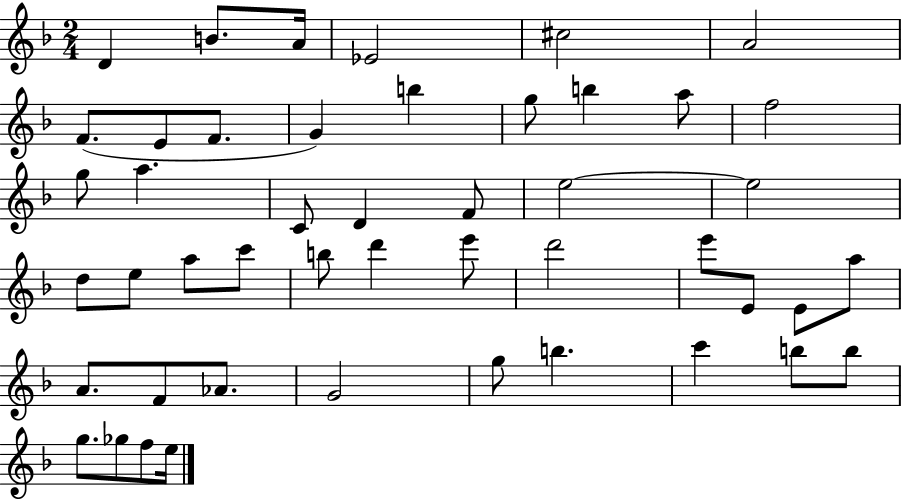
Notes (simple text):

D4/q B4/e. A4/s Eb4/h C#5/h A4/h F4/e. E4/e F4/e. G4/q B5/q G5/e B5/q A5/e F5/h G5/e A5/q. C4/e D4/q F4/e E5/h E5/h D5/e E5/e A5/e C6/e B5/e D6/q E6/e D6/h E6/e E4/e E4/e A5/e A4/e. F4/e Ab4/e. G4/h G5/e B5/q. C6/q B5/e B5/e G5/e. Gb5/e F5/e E5/s